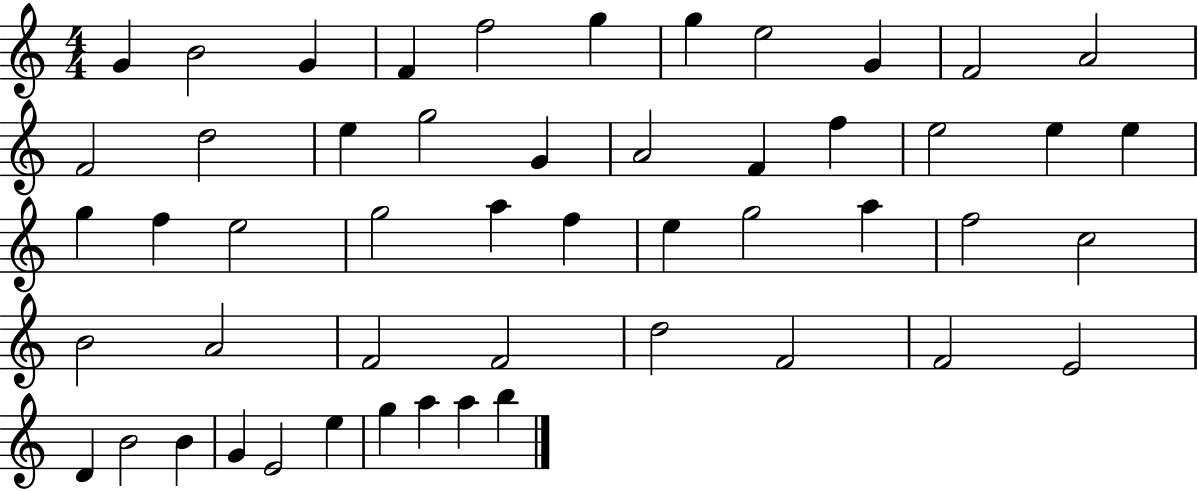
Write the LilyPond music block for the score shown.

{
  \clef treble
  \numericTimeSignature
  \time 4/4
  \key c \major
  g'4 b'2 g'4 | f'4 f''2 g''4 | g''4 e''2 g'4 | f'2 a'2 | \break f'2 d''2 | e''4 g''2 g'4 | a'2 f'4 f''4 | e''2 e''4 e''4 | \break g''4 f''4 e''2 | g''2 a''4 f''4 | e''4 g''2 a''4 | f''2 c''2 | \break b'2 a'2 | f'2 f'2 | d''2 f'2 | f'2 e'2 | \break d'4 b'2 b'4 | g'4 e'2 e''4 | g''4 a''4 a''4 b''4 | \bar "|."
}